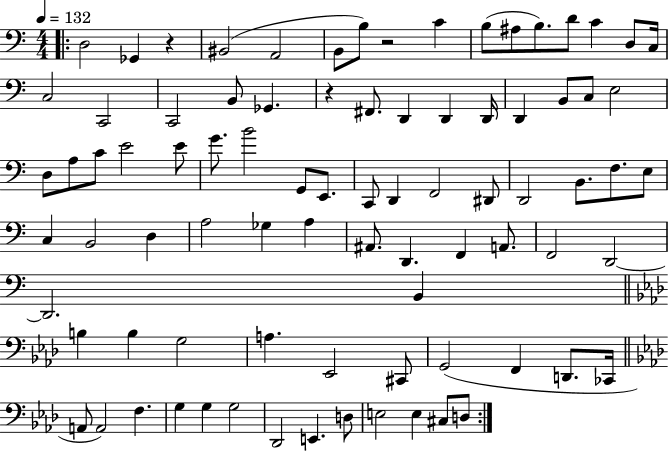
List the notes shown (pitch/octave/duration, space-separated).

D3/h Gb2/q R/q B#2/h A2/h B2/e B3/e R/h C4/q B3/e A#3/e B3/e. D4/e C4/q D3/e C3/s C3/h C2/h C2/h B2/e Gb2/q. R/q F#2/e. D2/q D2/q D2/s D2/q B2/e C3/e E3/h D3/e A3/e C4/e E4/h E4/e G4/e. B4/h G2/e E2/e. C2/e D2/q F2/h D#2/e D2/h B2/e. F3/e. E3/e C3/q B2/h D3/q A3/h Gb3/q A3/q A#2/e. D2/q. F2/q A2/e. F2/h D2/h D2/h. B2/q B3/q B3/q G3/h A3/q. Eb2/h C#2/e G2/h F2/q D2/e. Cb2/s A2/e A2/h F3/q. G3/q G3/q G3/h Db2/h E2/q. D3/e E3/h E3/q C#3/e D3/e